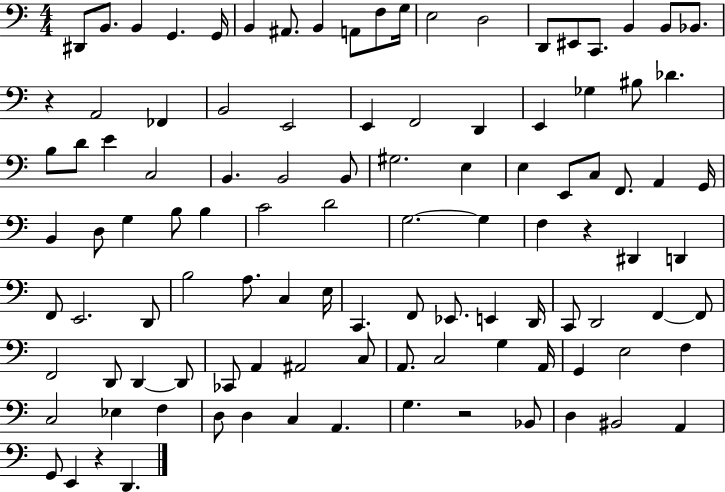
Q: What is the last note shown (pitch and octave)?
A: D2